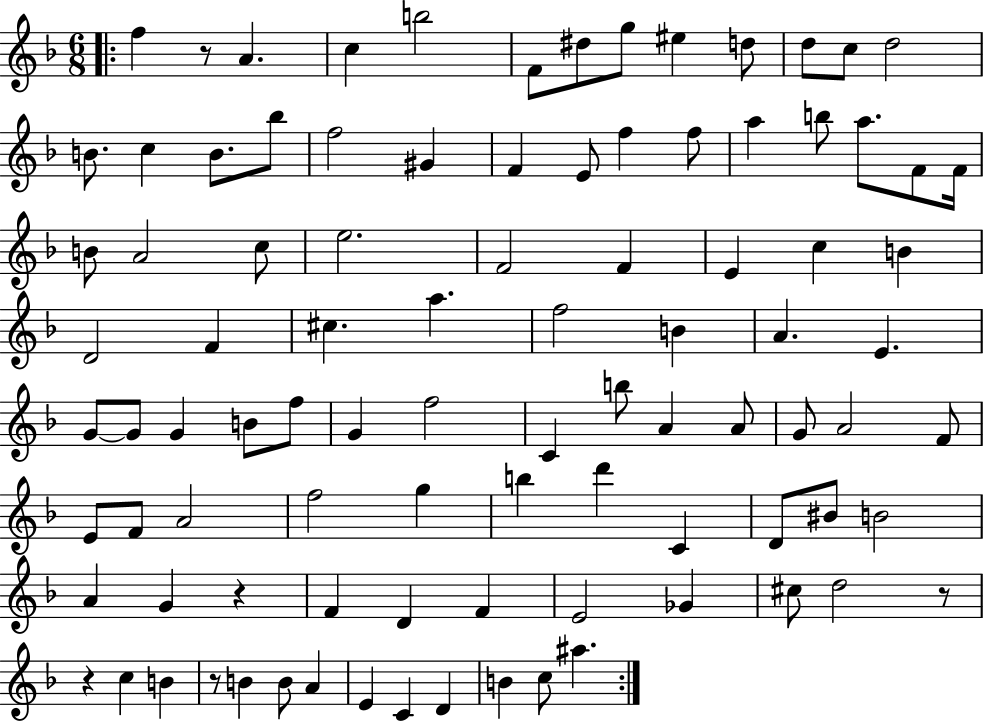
X:1
T:
M:6/8
L:1/8
K:F
|: f2 z A3 | c2 =b4 | F ^d g ^e2 =d | d c d4 |
=B3/2 c2 =B3/2 _b | f4 ^G2 | F2 E f2 f | a2 =b a3/2 F F/2 |
=B A4 c | e6 | F4 F2 | E2 c2 =B2 |
D4 F2 | ^c3 a3 | f4 =B2 | A3 E3 |
G- G G2 =B f | G2 f4 | C2 =b A2 A | G A4 F |
E F A4 | f4 g2 | =b2 d'2 C2 | D ^B =B4 |
A2 G2 z2 | F2 D2 F2 | E4 _G2 | ^c d4 z |
z2 c2 =B2 | z =B2 =B A2 | E2 C2 D2 | =B2 c ^a3 :|